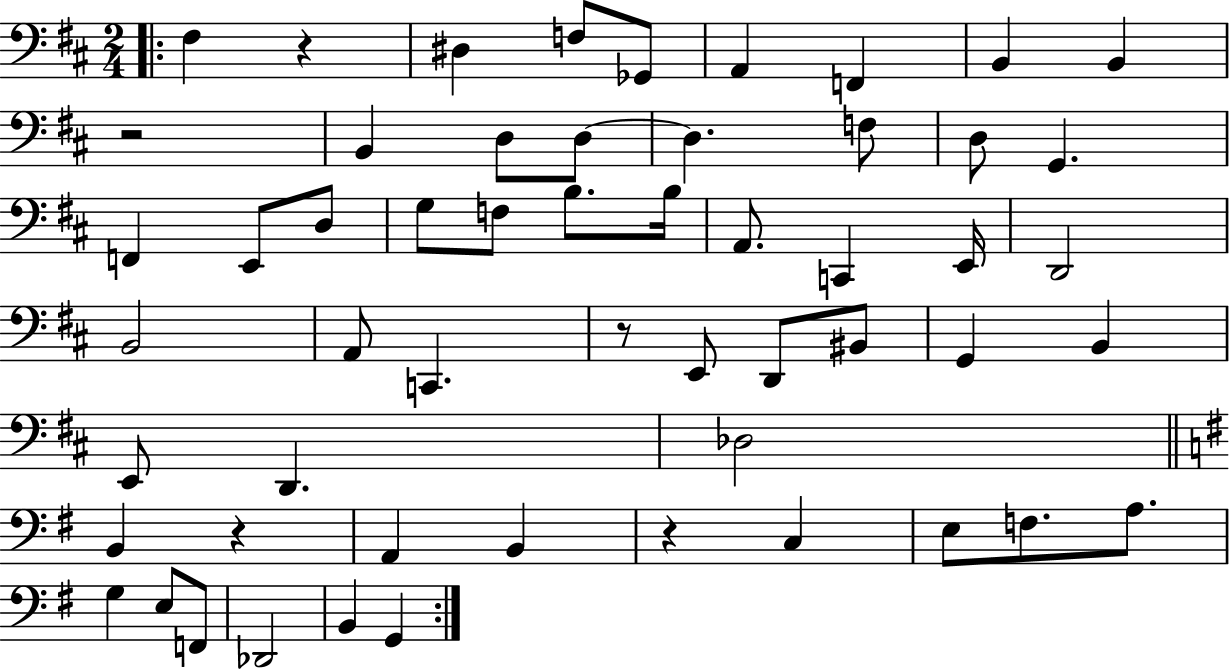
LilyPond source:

{
  \clef bass
  \numericTimeSignature
  \time 2/4
  \key d \major
  \repeat volta 2 { \bar ".|:" fis4 r4 | dis4 f8 ges,8 | a,4 f,4 | b,4 b,4 | \break r2 | b,4 d8 d8~ | d4. f8 | d8 g,4. | \break f,4 e,8 d8 | g8 f8 b8. b16 | a,8. c,4 e,16 | d,2 | \break b,2 | a,8 c,4. | r8 e,8 d,8 bis,8 | g,4 b,4 | \break e,8 d,4. | des2 | \bar "||" \break \key g \major b,4 r4 | a,4 b,4 | r4 c4 | e8 f8. a8. | \break g4 e8 f,8 | des,2 | b,4 g,4 | }
}